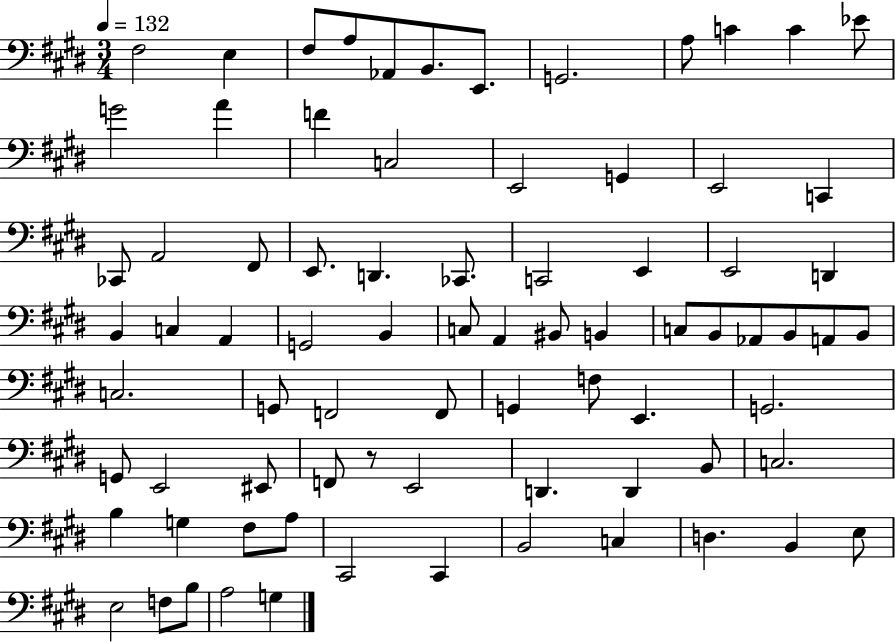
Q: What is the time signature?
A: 3/4